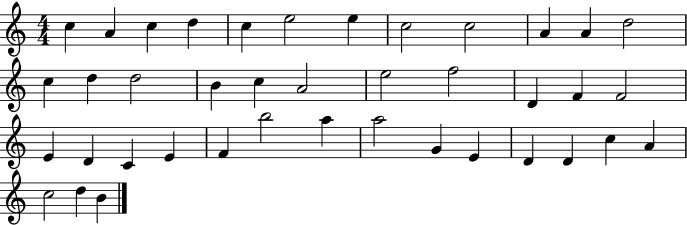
X:1
T:
M:4/4
L:1/8
K:C
c2 A2 c2 d2 | c2 e4 e2 | c4 c4 | A2 A2 d4 |
c2 d2 d4 | B2 c2 A4 | e4 f4 | D2 F2 F4 |
E2 D2 C2 E2 | F2 b4 a2 | a4 G2 E2 | D2 D2 c2 A2 |
c4 d2 B2 |]